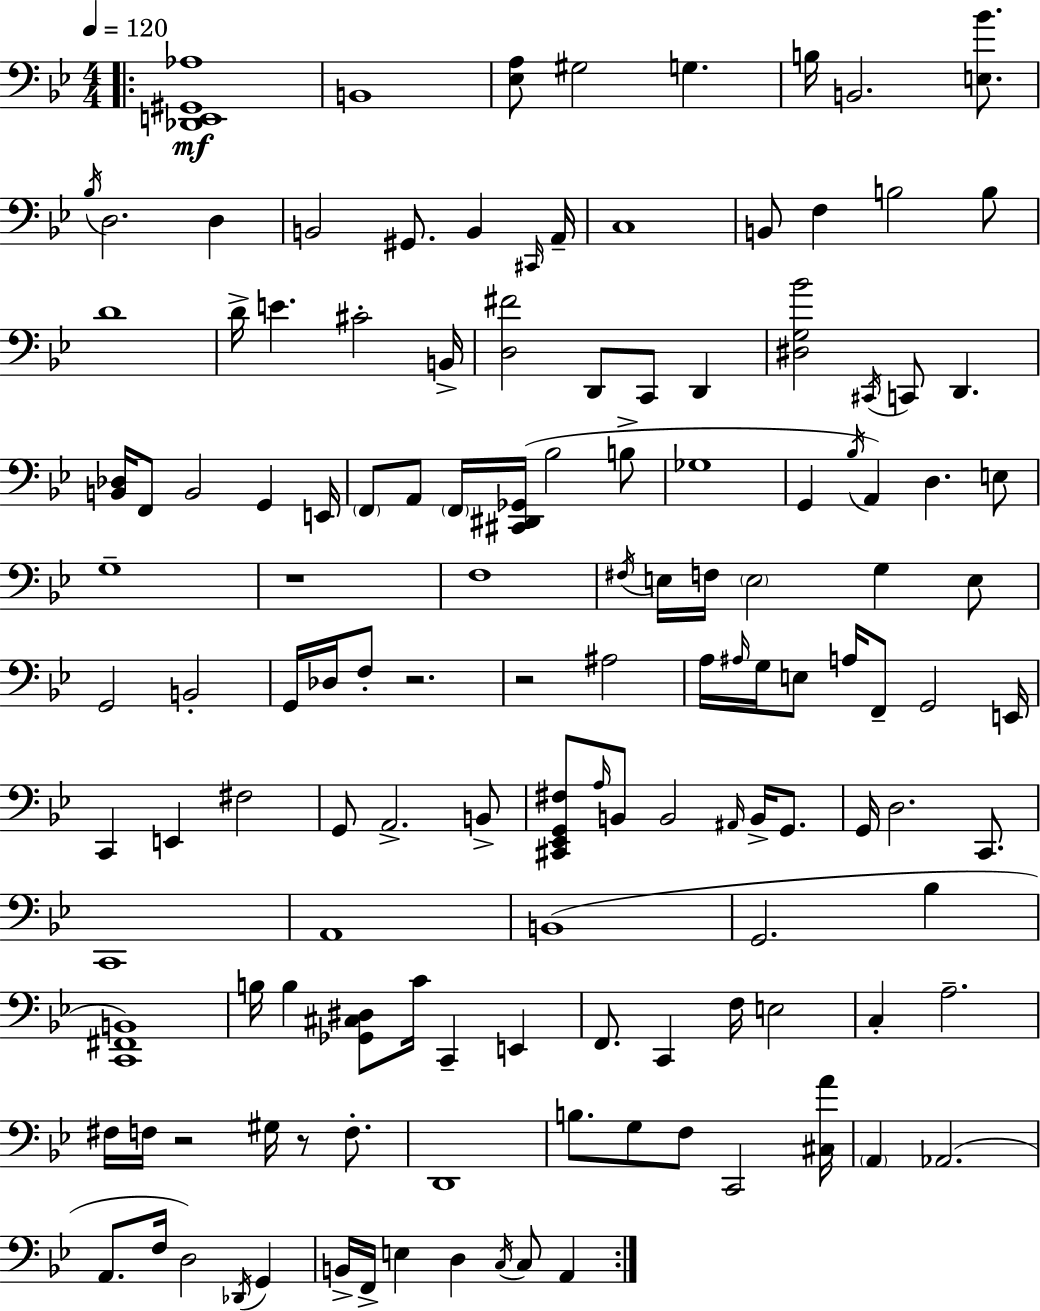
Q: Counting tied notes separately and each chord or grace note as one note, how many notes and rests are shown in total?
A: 136